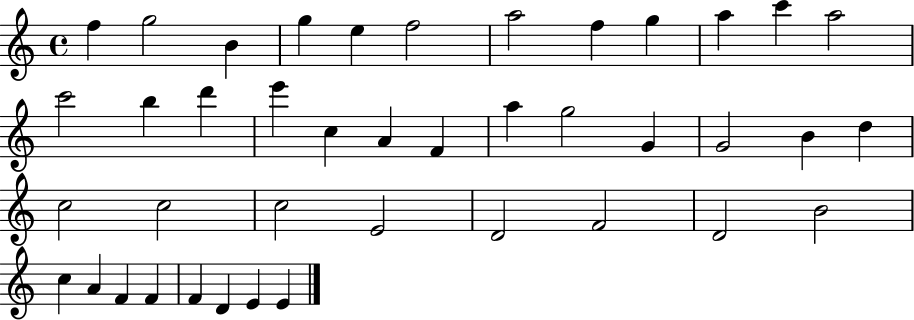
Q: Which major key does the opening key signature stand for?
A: C major